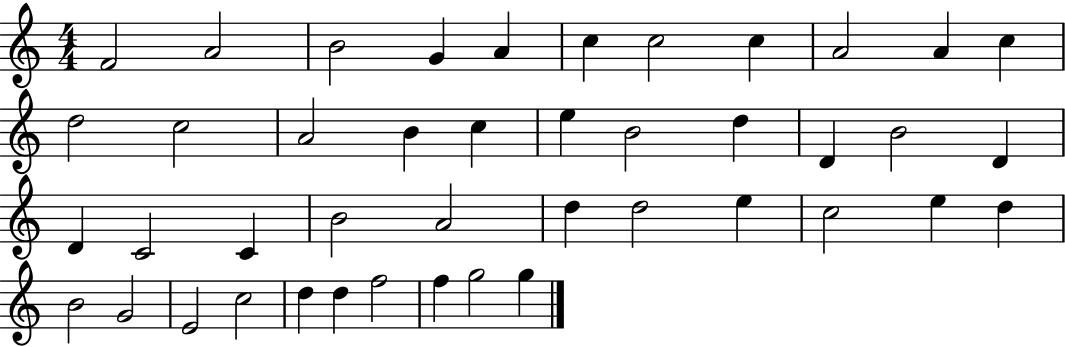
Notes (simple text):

F4/h A4/h B4/h G4/q A4/q C5/q C5/h C5/q A4/h A4/q C5/q D5/h C5/h A4/h B4/q C5/q E5/q B4/h D5/q D4/q B4/h D4/q D4/q C4/h C4/q B4/h A4/h D5/q D5/h E5/q C5/h E5/q D5/q B4/h G4/h E4/h C5/h D5/q D5/q F5/h F5/q G5/h G5/q